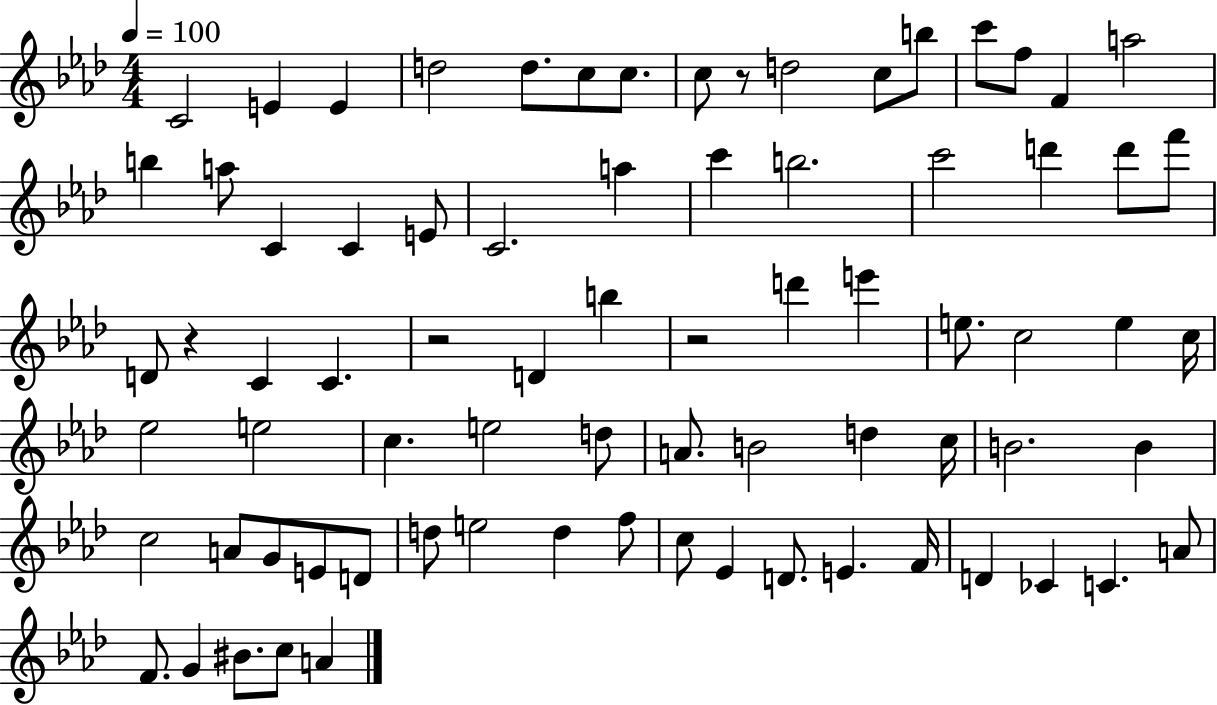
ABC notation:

X:1
T:
M:4/4
L:1/8
Q:1/4=100
K:Ab
C4 =E2 =E2 | =d4 =d3/2 c c3/2 | c z =d4 c =b | c' f F2 =a4 |
=b2 =a C2 C2 =E | C6 =a2 | c'2 =b6 | c'4 =d'2 =d' f' |
=D z2 C2 C3 | z4 =D2 =b2 | z4 =d'2 =e'2 | =e3/2 c4 =e2 c/2 |
e4 =e4 | c3 =e4 =d | =A3/2 =B4 =d2 c/2 | =B6 =B2 |
c4 =A G =E =D | =d =e4 =d2 f | c E2 =D3/2 =E3 F/2 | =D2 _C2 =C3 =A |
F3/2 G2 ^B3/2 c =A2 |]